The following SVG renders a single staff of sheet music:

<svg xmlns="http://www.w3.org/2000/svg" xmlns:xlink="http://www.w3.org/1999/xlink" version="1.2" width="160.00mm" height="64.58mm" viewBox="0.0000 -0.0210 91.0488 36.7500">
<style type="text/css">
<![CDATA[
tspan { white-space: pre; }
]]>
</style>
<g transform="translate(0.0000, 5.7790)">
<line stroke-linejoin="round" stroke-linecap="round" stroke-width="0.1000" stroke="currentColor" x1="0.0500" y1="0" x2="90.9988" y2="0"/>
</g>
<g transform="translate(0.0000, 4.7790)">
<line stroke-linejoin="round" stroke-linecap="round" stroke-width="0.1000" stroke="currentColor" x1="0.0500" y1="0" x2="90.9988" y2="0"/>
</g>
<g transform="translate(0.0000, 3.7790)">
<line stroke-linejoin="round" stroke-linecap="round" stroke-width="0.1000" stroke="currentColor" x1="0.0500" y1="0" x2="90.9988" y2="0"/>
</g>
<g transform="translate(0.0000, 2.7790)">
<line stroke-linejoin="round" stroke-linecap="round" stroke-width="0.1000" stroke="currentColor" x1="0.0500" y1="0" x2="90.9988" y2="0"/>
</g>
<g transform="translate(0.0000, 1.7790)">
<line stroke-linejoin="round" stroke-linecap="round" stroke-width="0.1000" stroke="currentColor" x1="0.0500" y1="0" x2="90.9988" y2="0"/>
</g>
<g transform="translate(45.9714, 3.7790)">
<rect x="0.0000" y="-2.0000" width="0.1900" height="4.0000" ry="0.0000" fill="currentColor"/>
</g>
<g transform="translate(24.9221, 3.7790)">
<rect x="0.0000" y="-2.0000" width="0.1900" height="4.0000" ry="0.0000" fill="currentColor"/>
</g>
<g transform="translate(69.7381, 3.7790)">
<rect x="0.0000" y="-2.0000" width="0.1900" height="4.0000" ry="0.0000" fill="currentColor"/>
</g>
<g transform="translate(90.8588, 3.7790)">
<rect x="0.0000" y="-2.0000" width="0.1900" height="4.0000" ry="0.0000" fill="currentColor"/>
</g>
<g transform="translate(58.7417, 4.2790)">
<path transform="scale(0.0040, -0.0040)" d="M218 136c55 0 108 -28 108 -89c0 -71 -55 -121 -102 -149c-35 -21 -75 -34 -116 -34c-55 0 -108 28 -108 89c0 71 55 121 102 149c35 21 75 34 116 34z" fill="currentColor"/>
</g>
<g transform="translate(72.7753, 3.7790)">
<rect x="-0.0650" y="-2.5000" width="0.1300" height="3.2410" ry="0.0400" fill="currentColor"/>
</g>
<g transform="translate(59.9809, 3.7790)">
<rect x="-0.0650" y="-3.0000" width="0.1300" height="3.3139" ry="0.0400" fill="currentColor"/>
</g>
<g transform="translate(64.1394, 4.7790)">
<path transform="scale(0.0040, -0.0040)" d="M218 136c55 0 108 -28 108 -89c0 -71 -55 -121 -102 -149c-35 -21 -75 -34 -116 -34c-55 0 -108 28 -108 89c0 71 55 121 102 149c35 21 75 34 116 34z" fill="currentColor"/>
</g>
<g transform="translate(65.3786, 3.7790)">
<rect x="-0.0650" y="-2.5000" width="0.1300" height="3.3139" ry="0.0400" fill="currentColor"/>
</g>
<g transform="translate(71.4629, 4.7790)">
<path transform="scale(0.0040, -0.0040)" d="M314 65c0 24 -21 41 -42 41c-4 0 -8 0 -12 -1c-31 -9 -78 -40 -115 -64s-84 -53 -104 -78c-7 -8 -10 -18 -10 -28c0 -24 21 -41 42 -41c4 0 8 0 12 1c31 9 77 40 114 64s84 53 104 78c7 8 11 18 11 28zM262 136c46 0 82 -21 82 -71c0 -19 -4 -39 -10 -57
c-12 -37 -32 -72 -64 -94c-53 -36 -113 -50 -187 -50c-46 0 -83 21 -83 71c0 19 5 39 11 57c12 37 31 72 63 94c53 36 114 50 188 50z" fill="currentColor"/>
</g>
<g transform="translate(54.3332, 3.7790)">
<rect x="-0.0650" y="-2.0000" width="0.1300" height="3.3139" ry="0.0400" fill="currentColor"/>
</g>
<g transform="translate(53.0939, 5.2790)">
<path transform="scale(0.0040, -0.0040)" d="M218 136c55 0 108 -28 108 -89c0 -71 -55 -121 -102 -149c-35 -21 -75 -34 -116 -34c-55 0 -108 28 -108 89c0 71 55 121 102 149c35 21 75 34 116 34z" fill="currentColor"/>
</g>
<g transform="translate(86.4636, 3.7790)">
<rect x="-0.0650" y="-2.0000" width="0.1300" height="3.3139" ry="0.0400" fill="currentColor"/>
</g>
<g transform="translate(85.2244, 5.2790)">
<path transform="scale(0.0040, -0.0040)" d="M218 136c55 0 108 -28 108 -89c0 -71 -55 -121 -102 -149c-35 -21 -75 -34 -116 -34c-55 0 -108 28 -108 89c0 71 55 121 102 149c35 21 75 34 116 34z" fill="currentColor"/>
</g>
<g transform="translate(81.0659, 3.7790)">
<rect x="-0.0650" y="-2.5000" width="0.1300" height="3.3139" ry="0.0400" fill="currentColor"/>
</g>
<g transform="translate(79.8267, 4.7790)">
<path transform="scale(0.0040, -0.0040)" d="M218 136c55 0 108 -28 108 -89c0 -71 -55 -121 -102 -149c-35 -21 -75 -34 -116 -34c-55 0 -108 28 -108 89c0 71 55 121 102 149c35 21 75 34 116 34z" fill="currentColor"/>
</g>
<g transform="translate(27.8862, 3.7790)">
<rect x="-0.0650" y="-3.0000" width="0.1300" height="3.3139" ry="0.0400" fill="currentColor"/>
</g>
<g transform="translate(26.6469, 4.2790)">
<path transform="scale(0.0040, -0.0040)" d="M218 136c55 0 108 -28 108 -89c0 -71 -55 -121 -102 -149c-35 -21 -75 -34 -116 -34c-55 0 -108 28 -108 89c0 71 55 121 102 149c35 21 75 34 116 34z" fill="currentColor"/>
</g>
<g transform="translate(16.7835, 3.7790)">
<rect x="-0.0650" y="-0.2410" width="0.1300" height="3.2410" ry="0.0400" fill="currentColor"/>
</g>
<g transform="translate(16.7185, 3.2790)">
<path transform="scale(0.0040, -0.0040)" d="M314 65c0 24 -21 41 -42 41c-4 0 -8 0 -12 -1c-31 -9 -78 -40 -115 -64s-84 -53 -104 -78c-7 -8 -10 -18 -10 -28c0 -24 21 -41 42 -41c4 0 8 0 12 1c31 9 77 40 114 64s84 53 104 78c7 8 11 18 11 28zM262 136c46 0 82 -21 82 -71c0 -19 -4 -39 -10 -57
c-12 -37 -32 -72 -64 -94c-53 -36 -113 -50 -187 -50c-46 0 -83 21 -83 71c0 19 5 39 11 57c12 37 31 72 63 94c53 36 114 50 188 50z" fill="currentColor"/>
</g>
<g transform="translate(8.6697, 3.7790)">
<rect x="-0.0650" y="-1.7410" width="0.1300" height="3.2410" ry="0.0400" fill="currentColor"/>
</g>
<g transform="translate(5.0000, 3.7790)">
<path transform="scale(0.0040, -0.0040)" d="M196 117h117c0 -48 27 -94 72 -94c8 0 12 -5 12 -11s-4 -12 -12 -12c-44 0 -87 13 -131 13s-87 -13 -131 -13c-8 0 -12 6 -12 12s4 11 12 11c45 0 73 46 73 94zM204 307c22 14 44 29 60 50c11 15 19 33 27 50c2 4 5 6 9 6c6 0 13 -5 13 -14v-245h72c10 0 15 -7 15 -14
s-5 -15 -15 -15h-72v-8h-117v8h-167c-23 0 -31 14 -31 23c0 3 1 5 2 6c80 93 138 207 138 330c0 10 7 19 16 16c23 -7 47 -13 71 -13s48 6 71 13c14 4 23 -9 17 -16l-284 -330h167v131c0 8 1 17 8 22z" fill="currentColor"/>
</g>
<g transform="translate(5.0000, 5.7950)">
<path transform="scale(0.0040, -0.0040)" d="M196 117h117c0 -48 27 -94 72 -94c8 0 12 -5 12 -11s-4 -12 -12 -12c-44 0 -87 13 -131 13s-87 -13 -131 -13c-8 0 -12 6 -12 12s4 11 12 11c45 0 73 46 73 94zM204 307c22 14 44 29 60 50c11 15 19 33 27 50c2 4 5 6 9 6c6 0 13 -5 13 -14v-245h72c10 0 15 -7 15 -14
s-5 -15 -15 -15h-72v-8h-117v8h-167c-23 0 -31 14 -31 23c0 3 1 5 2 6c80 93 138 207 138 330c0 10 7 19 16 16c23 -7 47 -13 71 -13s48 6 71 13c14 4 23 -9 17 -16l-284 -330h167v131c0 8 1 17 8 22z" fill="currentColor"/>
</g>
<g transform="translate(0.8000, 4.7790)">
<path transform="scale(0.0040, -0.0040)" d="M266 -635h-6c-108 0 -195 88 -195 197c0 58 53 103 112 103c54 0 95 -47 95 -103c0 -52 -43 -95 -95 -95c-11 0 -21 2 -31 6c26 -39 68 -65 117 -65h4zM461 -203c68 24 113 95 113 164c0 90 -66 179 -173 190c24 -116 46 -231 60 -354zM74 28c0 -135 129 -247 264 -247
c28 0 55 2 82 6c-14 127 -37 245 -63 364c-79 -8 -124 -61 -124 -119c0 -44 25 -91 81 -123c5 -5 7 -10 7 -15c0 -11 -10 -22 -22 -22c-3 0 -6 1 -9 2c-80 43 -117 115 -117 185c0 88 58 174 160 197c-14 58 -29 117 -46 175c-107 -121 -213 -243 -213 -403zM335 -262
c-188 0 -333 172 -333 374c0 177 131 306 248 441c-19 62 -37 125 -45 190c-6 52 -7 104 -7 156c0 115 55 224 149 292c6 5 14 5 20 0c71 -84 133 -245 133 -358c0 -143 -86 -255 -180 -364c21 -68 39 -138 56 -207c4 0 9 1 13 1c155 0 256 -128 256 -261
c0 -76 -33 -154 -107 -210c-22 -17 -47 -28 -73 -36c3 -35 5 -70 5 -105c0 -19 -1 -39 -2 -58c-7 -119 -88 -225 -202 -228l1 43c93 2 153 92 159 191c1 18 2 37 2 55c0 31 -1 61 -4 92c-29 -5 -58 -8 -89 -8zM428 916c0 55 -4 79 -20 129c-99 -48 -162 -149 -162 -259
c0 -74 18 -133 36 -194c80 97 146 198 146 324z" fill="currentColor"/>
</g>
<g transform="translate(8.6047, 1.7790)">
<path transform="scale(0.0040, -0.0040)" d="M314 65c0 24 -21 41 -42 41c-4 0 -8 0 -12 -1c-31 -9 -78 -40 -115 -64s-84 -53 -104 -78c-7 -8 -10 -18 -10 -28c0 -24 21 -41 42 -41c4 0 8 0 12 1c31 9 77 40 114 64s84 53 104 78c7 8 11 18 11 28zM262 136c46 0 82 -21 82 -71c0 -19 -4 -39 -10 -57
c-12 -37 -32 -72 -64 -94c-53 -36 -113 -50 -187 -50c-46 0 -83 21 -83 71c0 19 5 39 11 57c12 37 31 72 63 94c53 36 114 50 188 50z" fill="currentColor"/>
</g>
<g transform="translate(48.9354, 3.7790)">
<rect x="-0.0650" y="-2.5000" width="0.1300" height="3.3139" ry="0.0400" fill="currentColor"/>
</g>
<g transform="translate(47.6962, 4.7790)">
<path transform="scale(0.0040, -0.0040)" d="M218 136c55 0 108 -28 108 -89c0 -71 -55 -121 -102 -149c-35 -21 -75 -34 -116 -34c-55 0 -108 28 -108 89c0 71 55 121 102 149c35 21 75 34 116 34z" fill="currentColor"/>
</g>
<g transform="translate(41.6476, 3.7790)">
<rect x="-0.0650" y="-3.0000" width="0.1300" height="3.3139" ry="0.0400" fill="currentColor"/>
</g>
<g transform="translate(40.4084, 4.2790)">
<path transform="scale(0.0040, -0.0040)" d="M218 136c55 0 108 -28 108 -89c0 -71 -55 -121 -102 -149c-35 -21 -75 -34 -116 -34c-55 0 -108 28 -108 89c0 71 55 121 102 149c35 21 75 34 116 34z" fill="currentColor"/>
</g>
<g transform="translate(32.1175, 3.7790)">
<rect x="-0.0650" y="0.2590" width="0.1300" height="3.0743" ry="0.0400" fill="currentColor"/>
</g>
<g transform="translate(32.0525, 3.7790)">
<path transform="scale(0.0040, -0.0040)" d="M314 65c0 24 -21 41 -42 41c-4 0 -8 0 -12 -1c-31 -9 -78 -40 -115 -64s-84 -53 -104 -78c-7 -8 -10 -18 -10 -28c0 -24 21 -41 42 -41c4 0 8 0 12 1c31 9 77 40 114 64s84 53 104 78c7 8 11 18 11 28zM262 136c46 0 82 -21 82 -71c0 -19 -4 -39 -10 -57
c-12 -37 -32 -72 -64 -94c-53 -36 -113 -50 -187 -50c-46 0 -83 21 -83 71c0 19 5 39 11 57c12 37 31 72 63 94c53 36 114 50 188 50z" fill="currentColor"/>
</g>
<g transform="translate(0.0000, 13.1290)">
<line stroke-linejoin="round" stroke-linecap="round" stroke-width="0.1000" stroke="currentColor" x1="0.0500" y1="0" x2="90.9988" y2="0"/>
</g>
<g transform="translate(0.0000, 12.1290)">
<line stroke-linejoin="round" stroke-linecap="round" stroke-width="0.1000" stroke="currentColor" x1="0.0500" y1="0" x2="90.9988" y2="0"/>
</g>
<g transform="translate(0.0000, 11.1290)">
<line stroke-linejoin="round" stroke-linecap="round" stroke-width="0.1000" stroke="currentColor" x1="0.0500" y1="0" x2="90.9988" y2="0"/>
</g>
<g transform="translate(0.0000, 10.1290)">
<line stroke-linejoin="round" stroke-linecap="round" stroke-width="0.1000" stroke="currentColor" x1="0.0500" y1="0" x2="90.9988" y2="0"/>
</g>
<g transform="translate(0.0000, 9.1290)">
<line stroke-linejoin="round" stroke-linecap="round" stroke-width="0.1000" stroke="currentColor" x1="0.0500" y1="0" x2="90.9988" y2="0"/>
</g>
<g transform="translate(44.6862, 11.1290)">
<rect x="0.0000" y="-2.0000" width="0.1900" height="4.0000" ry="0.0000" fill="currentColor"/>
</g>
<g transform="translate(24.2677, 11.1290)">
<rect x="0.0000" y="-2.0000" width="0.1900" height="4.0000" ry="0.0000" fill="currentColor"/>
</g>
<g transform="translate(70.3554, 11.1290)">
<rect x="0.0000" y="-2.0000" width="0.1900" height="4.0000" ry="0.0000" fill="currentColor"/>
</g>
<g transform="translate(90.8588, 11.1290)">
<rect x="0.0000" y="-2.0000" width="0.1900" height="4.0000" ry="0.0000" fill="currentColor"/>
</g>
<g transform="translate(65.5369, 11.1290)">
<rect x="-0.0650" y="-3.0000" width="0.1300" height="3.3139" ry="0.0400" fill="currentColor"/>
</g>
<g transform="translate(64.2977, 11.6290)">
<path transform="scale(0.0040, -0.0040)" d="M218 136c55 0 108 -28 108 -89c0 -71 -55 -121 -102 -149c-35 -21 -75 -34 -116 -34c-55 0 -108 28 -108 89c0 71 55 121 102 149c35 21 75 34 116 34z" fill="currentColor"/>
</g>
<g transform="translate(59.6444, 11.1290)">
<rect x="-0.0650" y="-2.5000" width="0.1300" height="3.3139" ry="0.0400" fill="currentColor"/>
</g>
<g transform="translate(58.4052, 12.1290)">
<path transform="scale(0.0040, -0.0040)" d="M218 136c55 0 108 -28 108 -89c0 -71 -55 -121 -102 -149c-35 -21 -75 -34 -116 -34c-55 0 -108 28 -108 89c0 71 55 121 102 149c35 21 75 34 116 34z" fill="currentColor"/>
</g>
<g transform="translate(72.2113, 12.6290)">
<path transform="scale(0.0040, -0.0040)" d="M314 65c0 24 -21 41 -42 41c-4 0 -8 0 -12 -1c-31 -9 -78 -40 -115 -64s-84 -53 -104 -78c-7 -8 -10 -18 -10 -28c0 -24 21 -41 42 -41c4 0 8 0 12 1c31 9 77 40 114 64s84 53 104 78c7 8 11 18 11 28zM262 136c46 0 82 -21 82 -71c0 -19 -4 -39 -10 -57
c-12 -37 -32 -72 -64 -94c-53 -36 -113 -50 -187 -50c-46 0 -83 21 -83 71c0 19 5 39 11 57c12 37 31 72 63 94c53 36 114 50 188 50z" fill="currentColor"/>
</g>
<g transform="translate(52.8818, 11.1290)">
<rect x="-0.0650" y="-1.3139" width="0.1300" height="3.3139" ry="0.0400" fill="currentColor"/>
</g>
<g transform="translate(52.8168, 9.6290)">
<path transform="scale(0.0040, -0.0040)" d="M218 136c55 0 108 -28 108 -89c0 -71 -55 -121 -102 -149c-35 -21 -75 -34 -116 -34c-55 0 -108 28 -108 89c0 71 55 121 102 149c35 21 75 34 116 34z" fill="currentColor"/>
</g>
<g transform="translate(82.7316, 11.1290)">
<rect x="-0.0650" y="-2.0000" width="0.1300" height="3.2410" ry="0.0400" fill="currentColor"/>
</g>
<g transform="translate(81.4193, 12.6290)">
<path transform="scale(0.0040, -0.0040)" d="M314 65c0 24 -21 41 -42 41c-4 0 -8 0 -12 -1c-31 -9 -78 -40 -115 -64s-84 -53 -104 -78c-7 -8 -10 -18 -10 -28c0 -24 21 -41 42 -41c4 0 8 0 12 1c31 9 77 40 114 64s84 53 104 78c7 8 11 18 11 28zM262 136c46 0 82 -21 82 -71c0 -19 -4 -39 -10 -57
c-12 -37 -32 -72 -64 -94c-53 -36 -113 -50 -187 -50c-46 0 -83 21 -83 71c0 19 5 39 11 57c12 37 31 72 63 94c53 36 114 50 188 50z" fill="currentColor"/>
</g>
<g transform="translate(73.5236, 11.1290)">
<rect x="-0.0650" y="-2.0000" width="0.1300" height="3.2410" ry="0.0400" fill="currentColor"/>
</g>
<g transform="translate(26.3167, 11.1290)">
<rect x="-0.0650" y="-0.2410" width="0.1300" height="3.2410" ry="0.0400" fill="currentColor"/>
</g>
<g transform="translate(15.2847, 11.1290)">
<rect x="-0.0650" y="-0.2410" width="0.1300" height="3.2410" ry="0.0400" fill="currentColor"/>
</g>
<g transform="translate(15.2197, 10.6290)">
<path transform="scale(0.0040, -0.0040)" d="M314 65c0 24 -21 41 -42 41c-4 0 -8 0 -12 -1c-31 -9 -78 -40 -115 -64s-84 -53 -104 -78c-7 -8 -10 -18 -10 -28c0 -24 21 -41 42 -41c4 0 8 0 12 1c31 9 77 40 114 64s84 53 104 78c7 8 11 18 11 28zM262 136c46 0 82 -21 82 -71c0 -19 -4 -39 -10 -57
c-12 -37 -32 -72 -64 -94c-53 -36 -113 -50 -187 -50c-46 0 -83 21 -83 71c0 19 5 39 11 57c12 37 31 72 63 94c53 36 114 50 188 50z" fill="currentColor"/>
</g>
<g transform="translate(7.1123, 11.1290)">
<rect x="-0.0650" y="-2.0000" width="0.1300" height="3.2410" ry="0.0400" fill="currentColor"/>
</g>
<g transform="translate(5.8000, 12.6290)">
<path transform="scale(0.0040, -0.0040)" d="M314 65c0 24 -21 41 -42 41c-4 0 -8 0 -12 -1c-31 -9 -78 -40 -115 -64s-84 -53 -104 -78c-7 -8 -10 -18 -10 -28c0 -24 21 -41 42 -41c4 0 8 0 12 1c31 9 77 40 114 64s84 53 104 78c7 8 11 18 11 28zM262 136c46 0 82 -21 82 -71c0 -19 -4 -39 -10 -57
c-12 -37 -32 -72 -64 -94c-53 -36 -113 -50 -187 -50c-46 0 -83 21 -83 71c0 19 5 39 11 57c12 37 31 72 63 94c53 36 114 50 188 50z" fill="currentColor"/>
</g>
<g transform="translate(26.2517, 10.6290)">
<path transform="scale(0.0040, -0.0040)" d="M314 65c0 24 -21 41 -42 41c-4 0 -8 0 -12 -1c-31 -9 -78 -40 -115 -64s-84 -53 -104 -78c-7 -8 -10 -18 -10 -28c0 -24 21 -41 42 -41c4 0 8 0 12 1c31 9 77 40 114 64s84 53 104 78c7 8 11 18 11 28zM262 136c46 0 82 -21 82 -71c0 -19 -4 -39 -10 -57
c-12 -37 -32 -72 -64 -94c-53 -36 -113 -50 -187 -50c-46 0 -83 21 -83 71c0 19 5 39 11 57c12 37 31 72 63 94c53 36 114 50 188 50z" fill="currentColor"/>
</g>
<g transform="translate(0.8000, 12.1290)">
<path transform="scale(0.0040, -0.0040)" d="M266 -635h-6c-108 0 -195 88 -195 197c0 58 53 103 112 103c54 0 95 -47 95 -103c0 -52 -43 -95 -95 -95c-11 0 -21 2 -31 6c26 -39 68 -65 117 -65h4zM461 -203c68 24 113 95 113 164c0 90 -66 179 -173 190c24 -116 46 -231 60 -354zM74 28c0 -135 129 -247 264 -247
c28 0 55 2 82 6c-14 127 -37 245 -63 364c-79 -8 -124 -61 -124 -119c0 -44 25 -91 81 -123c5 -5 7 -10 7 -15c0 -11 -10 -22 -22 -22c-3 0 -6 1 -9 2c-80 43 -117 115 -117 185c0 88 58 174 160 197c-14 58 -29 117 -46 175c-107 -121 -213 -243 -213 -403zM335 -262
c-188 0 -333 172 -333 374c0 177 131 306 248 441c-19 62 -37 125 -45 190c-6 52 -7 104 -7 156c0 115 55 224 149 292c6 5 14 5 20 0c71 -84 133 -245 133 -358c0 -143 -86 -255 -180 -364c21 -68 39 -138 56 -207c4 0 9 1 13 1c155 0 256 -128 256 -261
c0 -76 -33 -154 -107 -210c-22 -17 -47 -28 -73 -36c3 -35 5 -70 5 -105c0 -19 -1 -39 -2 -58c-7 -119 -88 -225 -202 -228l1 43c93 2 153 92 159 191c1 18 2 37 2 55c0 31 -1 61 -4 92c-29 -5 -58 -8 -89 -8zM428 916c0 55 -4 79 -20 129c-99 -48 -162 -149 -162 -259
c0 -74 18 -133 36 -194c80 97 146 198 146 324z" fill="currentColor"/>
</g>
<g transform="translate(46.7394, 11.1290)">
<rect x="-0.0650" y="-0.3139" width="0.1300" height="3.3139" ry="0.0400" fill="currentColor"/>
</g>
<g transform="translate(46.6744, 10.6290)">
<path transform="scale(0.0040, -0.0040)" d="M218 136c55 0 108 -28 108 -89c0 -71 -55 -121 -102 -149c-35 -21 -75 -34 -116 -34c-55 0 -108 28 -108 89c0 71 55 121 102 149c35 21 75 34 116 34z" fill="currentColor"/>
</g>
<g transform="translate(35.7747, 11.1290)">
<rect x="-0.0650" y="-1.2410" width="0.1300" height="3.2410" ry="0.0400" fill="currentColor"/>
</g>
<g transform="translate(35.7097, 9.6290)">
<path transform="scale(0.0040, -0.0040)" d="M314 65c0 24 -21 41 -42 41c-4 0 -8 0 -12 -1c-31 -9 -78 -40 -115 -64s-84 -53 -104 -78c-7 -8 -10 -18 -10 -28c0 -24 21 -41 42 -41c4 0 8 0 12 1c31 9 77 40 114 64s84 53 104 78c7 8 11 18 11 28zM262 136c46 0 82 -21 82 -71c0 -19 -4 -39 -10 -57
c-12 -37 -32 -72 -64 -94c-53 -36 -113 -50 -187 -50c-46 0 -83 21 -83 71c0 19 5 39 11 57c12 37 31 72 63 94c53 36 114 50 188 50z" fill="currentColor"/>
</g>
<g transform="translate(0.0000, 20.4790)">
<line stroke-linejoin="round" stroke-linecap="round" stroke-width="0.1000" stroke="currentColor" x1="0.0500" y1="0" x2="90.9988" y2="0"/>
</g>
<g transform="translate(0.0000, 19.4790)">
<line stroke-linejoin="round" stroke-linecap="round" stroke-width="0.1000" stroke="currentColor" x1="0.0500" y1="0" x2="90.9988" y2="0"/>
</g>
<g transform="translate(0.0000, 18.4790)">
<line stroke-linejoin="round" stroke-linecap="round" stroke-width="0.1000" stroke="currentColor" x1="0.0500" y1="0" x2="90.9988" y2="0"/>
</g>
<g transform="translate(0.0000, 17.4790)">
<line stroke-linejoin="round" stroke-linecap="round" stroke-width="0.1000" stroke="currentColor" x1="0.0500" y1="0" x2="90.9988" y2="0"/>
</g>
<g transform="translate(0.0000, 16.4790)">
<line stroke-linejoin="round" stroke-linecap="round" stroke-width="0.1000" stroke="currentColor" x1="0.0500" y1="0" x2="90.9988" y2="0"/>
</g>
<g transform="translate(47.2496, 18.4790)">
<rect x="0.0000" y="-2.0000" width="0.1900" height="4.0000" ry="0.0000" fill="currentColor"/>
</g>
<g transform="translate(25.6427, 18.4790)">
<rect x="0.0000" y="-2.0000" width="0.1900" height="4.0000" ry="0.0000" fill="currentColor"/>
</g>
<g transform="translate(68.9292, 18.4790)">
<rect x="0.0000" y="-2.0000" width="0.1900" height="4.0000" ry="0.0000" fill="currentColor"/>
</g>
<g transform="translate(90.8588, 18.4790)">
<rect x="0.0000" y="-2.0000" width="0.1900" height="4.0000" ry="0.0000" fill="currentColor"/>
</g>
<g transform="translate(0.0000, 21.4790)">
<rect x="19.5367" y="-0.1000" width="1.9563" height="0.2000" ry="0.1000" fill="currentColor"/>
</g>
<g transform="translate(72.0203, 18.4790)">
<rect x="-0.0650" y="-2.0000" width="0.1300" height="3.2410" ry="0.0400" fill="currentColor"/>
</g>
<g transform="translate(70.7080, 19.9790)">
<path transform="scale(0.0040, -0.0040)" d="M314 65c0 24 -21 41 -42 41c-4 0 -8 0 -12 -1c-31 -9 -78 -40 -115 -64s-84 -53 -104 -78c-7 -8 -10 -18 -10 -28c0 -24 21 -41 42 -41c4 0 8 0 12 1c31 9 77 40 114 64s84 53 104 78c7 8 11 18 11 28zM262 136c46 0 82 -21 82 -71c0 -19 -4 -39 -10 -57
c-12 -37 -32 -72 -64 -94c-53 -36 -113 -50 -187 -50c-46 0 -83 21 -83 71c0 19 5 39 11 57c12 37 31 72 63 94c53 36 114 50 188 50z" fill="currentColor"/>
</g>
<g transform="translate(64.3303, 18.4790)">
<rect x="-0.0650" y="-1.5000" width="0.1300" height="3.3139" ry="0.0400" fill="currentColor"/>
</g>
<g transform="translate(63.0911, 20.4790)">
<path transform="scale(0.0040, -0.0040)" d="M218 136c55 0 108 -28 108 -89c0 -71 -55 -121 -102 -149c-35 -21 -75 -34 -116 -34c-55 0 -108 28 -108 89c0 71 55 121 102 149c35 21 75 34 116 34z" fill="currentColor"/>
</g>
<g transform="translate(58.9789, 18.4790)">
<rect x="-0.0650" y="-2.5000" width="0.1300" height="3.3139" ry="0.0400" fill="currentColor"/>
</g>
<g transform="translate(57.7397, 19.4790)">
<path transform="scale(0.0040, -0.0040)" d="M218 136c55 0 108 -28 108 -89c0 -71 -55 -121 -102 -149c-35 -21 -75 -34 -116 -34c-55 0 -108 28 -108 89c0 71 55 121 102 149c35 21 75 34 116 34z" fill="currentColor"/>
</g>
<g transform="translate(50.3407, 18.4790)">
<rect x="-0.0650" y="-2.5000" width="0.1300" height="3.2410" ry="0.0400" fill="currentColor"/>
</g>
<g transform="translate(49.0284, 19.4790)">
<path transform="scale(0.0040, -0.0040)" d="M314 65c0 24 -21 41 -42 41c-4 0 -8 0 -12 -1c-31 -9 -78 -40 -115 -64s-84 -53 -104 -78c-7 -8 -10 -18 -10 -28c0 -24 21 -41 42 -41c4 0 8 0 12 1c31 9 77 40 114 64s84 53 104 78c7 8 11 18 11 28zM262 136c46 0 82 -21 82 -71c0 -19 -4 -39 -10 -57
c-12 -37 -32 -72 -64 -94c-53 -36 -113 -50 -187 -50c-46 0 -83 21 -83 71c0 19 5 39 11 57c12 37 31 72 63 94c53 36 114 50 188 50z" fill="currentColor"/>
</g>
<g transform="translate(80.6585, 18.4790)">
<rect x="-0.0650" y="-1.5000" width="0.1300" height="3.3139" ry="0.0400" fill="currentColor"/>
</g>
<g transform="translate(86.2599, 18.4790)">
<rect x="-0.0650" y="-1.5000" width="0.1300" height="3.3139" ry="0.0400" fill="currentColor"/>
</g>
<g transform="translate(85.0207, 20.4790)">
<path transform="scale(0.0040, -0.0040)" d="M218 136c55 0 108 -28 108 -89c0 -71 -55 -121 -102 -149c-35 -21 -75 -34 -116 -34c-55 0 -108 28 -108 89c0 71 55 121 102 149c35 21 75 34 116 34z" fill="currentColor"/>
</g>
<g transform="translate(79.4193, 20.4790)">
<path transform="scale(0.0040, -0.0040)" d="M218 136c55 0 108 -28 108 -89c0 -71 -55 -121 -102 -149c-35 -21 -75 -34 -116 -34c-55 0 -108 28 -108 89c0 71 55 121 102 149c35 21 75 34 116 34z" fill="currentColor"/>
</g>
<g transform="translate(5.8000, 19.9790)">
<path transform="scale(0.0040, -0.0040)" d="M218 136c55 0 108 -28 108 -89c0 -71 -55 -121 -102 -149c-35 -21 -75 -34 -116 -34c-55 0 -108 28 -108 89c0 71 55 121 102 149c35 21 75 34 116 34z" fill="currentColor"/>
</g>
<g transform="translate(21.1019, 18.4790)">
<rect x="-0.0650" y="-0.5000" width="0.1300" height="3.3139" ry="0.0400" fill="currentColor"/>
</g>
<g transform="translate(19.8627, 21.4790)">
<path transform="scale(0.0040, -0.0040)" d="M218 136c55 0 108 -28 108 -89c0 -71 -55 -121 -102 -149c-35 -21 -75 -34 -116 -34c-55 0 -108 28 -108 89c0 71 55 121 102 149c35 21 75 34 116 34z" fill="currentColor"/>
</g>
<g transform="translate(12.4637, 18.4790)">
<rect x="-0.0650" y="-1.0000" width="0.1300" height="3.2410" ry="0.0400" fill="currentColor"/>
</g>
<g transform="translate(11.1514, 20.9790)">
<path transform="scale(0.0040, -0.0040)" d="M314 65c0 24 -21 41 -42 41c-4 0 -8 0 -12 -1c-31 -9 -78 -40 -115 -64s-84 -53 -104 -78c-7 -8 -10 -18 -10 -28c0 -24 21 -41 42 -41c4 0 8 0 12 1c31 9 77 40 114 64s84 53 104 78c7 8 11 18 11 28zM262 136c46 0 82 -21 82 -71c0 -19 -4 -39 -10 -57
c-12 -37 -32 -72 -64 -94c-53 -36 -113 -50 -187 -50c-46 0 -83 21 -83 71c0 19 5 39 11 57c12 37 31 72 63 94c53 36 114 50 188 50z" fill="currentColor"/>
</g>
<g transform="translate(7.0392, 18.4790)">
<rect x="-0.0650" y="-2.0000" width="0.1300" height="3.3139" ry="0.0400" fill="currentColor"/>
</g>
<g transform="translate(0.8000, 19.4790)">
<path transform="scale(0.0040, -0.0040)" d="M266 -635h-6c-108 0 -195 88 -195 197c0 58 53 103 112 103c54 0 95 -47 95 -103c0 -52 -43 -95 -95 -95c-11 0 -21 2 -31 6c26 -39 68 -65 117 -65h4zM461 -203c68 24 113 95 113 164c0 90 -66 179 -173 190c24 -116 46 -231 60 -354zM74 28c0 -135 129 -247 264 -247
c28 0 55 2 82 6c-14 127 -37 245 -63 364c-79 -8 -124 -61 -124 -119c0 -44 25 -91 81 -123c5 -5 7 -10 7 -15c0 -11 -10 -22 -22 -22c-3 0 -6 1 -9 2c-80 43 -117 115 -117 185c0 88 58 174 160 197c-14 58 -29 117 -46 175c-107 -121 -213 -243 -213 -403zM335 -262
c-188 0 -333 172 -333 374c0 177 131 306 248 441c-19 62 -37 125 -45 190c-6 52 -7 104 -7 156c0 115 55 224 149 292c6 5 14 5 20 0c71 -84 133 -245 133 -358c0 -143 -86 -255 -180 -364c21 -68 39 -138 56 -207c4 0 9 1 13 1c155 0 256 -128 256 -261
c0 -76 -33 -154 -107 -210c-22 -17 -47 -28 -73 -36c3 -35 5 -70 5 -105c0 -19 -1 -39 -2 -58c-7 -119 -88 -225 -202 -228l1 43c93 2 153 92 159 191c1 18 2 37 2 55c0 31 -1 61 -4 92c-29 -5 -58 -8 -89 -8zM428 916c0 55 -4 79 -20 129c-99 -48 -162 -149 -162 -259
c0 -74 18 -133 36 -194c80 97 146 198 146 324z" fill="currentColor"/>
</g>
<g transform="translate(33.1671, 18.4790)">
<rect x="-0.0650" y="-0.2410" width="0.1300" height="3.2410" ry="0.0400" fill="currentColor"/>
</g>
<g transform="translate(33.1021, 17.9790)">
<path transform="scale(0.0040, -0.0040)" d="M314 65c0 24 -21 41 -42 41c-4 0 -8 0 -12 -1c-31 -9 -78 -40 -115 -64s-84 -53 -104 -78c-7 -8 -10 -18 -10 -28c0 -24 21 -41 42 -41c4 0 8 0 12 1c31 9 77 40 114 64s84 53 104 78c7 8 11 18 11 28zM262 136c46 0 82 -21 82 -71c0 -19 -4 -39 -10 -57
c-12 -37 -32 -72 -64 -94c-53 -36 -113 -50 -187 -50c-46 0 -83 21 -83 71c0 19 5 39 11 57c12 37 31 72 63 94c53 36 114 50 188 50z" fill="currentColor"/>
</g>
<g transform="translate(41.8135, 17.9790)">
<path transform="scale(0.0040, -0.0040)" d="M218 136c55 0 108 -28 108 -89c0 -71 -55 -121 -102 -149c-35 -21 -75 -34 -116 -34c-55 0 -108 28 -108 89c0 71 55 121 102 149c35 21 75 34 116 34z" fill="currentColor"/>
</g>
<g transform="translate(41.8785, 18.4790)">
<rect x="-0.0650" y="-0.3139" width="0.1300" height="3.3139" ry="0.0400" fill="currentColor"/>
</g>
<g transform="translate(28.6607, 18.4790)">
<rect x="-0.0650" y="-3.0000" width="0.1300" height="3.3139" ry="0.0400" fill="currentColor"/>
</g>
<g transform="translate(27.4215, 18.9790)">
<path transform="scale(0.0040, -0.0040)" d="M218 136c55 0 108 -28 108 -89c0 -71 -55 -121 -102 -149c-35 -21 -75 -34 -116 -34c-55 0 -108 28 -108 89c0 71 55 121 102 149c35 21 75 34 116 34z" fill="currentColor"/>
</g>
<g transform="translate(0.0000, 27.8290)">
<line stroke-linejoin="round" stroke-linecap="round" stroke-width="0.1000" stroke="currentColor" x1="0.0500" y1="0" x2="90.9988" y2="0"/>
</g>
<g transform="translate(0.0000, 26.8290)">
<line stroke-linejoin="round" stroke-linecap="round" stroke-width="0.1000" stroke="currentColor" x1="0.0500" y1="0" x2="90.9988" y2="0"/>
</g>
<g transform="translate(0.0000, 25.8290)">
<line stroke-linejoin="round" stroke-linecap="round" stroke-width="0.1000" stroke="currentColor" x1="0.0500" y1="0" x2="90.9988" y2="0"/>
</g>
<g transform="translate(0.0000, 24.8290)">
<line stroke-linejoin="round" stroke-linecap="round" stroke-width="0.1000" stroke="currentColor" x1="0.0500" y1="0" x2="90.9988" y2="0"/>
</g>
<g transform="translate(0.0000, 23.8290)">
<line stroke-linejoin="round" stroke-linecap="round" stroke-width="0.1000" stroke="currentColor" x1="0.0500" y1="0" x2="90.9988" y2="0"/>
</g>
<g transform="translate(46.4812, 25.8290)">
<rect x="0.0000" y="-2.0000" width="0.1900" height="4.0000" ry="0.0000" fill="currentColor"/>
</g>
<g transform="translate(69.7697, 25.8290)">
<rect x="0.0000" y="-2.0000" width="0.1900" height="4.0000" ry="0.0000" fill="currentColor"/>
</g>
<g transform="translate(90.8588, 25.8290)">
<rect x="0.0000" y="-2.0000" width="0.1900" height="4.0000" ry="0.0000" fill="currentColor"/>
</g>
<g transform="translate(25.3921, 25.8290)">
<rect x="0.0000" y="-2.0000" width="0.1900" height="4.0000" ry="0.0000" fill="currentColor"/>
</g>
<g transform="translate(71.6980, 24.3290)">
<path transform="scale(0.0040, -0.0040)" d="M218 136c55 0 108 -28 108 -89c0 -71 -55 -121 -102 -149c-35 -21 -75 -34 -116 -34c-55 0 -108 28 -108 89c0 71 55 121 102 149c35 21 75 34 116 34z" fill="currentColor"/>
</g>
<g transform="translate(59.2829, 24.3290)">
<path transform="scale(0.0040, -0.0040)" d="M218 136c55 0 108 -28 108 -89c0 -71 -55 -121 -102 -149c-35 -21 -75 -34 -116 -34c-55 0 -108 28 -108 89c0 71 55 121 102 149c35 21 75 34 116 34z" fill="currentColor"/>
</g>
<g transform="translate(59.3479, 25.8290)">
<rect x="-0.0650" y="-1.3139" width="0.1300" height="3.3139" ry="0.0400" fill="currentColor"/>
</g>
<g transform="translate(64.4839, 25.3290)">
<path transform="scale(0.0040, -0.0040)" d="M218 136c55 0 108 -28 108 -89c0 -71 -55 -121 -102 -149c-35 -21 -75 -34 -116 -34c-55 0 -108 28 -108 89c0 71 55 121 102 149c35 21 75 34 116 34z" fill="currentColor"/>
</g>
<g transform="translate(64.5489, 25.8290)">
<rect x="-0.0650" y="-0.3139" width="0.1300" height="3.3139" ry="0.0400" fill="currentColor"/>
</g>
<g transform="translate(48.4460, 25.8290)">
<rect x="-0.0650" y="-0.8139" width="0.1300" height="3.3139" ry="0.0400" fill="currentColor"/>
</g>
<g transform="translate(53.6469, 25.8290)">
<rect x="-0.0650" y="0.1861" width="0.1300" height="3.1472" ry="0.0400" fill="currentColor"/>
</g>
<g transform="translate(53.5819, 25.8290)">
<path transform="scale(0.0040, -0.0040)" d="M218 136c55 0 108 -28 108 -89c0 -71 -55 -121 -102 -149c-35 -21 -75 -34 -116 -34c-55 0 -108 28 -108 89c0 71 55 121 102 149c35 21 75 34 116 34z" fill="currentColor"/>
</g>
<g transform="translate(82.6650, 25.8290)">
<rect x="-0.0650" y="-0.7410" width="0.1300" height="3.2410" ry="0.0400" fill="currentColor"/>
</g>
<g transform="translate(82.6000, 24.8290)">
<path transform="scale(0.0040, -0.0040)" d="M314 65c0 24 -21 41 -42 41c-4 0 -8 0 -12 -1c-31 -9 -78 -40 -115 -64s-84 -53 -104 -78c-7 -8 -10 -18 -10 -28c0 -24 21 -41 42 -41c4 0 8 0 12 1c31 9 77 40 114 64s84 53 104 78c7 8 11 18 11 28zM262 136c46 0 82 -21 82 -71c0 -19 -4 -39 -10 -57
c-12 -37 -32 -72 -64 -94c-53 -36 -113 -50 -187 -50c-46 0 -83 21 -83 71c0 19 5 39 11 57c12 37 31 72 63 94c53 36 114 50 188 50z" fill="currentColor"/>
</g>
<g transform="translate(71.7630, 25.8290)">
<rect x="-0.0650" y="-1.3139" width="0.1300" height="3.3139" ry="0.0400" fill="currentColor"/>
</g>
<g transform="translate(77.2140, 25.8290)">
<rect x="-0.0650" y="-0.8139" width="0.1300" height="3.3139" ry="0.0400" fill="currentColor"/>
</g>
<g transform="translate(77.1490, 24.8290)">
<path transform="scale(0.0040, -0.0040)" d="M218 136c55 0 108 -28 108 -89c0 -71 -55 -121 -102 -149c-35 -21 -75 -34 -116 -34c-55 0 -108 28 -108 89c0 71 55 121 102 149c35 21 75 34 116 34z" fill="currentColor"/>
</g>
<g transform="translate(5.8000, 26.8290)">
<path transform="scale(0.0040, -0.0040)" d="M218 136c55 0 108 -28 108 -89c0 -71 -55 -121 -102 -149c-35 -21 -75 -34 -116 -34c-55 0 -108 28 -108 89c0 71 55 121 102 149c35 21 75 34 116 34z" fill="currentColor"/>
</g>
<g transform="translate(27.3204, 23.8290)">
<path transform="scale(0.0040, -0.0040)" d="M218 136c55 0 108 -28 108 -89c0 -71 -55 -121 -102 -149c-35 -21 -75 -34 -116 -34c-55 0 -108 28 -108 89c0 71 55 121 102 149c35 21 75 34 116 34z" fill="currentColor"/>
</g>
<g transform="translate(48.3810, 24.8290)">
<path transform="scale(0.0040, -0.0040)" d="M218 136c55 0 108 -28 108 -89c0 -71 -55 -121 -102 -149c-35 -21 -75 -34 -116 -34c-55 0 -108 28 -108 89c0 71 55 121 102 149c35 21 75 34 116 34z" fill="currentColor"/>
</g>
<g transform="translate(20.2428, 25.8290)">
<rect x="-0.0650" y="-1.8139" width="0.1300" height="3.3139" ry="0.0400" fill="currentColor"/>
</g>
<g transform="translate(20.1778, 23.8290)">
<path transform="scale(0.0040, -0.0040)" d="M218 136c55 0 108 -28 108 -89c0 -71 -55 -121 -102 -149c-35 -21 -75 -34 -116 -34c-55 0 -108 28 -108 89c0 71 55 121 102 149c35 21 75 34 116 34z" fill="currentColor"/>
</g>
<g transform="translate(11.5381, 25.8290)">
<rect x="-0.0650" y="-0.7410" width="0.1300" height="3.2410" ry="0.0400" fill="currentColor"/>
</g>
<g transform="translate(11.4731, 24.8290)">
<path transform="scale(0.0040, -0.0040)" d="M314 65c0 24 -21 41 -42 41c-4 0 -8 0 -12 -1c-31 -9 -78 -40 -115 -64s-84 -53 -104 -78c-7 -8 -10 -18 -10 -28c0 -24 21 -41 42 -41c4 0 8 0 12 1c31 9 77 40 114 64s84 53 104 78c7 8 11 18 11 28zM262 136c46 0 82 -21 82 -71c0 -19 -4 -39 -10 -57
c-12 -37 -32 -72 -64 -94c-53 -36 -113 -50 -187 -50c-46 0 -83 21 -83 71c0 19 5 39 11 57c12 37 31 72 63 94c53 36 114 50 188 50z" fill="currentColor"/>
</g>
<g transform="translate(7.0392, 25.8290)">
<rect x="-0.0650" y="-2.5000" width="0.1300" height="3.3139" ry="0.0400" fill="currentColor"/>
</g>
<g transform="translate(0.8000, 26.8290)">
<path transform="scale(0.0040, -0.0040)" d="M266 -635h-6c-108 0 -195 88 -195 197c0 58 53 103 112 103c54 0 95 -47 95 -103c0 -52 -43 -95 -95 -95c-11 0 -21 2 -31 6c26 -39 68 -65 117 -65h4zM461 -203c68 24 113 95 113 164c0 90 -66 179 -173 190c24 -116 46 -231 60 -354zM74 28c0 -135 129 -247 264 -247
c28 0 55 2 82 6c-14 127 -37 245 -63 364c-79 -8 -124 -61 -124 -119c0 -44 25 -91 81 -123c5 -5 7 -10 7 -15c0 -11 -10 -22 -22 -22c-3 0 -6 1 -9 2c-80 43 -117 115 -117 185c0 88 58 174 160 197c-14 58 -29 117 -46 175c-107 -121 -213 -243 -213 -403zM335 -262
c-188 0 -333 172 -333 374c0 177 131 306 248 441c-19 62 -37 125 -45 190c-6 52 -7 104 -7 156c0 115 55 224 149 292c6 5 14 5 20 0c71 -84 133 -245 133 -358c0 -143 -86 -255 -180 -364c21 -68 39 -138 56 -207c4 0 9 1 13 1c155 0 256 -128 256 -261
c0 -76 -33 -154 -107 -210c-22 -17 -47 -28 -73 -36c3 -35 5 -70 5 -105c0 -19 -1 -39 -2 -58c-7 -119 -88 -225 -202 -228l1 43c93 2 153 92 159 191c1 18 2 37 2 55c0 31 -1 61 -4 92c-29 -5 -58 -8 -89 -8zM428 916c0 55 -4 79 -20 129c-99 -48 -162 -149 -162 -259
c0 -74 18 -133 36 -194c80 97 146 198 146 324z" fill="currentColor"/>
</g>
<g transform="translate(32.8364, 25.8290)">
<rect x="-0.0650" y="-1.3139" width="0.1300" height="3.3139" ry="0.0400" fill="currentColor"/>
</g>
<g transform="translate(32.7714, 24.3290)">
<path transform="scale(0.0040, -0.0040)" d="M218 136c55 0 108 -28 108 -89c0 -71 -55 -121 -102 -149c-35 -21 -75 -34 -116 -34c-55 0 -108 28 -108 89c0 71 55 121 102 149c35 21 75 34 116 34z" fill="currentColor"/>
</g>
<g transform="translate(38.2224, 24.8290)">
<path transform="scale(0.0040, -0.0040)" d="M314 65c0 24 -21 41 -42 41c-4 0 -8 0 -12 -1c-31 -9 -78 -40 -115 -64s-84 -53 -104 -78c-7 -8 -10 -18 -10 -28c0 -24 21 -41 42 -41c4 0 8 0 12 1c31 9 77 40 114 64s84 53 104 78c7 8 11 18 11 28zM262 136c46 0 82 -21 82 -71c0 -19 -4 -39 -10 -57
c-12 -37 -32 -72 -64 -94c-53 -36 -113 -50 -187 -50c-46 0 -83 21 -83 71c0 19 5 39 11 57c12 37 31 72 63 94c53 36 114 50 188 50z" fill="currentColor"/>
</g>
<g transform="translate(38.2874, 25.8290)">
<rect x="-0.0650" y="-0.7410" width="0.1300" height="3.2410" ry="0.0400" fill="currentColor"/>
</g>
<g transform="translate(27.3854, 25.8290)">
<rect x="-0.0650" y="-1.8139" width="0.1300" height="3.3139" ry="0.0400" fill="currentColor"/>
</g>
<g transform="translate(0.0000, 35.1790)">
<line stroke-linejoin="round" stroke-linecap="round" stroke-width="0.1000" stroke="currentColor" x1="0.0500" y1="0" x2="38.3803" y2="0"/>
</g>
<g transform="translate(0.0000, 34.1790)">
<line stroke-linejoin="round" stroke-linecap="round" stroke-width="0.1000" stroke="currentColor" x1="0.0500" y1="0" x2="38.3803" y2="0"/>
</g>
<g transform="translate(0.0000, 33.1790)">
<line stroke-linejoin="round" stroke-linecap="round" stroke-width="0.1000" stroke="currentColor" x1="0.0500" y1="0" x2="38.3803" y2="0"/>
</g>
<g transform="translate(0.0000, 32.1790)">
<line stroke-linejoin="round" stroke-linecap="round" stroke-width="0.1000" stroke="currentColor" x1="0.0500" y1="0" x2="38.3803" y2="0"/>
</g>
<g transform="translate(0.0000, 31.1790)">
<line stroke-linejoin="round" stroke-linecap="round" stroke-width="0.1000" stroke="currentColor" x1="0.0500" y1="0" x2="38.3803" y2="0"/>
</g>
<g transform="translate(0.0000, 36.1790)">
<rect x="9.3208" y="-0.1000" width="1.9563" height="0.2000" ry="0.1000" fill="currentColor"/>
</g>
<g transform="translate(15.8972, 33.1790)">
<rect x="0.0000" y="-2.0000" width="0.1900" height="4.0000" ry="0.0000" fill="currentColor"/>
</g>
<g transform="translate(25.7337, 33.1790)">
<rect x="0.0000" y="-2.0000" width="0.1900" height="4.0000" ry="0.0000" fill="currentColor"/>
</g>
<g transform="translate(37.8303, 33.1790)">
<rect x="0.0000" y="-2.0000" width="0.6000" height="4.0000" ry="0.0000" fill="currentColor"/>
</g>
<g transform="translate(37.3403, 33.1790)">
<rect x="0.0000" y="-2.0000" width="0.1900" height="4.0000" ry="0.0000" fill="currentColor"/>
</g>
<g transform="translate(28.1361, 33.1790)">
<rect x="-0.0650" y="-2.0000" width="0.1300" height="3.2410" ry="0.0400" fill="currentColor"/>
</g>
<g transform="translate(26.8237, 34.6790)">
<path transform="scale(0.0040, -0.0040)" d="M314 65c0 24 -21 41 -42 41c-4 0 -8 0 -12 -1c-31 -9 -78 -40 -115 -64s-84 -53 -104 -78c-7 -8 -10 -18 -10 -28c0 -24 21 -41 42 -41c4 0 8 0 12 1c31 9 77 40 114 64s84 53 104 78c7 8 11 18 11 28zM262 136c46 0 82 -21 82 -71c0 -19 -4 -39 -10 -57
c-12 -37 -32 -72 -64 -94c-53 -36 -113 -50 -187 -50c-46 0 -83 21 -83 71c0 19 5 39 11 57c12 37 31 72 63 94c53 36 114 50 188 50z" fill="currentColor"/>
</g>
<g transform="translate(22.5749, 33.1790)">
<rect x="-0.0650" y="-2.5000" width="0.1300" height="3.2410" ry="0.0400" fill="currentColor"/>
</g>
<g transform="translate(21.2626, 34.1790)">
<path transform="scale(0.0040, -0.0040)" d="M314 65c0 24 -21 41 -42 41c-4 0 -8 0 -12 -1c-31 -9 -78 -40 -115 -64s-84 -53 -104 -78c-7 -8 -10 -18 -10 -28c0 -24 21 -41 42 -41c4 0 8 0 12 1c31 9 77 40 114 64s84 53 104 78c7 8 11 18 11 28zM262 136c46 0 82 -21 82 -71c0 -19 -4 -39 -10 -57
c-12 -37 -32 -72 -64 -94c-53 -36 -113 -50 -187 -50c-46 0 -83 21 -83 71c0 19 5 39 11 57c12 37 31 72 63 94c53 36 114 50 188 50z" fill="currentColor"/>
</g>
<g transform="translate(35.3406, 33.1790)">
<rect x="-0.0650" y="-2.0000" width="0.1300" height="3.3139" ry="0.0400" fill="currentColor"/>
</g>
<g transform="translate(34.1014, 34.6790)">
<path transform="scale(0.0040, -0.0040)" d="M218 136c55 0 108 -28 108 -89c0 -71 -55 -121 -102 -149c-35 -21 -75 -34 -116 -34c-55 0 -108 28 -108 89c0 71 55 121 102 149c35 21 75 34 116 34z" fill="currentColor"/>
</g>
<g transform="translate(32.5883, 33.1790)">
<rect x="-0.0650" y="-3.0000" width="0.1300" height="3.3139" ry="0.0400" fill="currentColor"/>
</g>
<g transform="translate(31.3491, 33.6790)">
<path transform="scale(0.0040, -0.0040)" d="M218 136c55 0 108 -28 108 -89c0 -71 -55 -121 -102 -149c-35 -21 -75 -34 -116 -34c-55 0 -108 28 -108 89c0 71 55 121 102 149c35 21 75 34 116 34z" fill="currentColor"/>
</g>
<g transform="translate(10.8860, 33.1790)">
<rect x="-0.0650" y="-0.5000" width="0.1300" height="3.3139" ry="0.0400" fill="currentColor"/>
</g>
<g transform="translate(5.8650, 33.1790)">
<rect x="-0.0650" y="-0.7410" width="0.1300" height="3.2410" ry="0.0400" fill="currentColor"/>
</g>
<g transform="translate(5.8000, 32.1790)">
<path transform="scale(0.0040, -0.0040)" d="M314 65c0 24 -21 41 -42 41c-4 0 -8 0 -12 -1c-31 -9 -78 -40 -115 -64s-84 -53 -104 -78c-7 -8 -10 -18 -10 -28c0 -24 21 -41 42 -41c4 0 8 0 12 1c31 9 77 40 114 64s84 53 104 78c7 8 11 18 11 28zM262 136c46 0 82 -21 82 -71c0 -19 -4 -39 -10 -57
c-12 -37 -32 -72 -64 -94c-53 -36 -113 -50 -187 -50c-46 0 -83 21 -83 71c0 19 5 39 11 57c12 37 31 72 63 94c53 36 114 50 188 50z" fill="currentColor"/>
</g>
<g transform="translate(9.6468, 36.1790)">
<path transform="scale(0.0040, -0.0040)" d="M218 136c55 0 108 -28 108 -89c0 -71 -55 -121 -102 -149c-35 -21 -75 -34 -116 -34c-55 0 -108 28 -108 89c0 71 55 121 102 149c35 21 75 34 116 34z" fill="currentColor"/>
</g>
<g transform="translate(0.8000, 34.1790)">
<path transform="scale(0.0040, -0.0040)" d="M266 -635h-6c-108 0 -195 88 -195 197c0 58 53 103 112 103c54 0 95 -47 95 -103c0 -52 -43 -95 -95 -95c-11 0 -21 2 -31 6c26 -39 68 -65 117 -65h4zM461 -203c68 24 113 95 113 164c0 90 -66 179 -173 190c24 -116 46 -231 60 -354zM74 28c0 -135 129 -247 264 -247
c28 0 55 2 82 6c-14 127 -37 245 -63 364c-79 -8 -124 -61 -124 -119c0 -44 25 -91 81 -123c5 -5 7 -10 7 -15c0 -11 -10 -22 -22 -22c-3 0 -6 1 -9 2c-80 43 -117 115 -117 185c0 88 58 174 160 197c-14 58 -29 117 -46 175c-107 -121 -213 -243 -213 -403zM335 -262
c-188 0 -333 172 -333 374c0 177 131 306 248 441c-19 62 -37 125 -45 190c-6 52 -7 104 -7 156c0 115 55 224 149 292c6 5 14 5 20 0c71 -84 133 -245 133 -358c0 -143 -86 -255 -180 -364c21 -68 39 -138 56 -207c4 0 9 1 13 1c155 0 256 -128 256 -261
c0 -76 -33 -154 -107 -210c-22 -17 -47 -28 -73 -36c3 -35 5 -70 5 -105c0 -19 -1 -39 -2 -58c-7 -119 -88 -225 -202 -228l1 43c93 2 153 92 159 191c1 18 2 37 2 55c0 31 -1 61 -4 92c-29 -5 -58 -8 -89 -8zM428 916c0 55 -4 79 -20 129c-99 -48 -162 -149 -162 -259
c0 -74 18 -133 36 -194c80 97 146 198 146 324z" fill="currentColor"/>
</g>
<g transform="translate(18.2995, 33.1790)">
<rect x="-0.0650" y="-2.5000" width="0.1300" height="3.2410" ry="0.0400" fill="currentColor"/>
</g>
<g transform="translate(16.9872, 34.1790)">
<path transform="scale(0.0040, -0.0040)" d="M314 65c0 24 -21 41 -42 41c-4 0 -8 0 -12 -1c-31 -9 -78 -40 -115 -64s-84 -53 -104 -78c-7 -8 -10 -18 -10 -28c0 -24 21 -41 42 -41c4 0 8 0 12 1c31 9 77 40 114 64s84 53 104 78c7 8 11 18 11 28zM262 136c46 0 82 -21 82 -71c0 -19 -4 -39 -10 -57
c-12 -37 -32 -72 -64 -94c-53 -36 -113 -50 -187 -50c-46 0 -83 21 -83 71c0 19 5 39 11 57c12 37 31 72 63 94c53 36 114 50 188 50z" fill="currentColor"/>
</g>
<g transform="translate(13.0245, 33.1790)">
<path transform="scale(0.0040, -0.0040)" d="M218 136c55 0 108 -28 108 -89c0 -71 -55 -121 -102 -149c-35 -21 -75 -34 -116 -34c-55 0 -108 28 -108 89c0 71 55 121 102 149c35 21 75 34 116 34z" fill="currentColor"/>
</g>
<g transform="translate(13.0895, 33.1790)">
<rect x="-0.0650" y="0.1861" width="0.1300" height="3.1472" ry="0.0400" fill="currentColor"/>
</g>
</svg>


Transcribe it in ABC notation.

X:1
T:
M:4/4
L:1/8
K:C
f4 c4 | A2 B4 A2 | G2 F2 A2 G2 | G4 G2 F2 |
F4 c4 | c4 e4 | c2 e2 G2 A2 | F4 F4 |
F2 D4 C2 | A2 c4 c2 | G4 G2 E2 | F4 E2 E2 |
G2 d4 f2 | f2 e2 d4 | d2 B2 e2 c2 | e2 d2 d4 |
d4 C2 B2 | G4 G4 | F4 A2 F2 |]